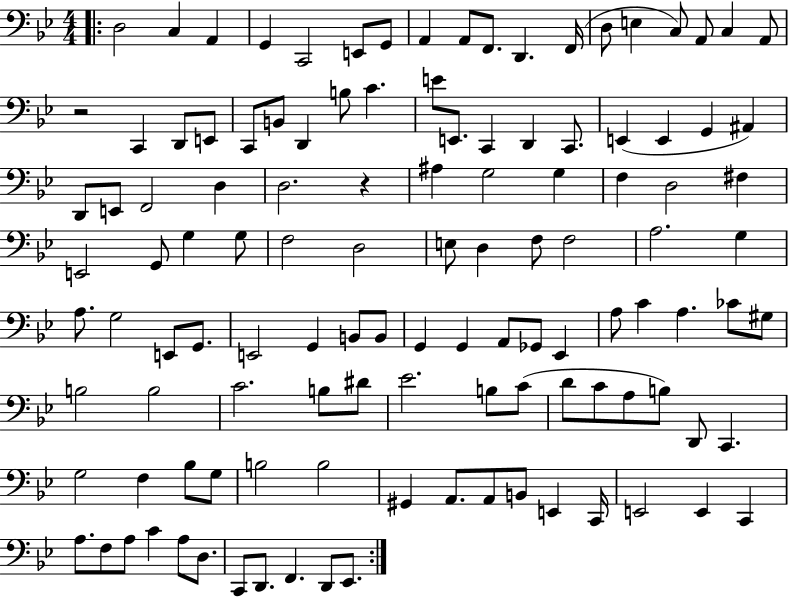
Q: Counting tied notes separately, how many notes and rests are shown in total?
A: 118